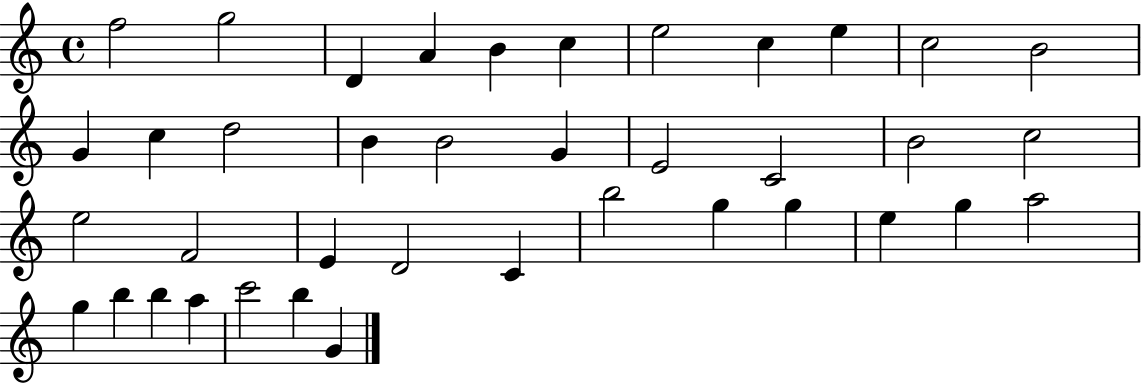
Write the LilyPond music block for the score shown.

{
  \clef treble
  \time 4/4
  \defaultTimeSignature
  \key c \major
  f''2 g''2 | d'4 a'4 b'4 c''4 | e''2 c''4 e''4 | c''2 b'2 | \break g'4 c''4 d''2 | b'4 b'2 g'4 | e'2 c'2 | b'2 c''2 | \break e''2 f'2 | e'4 d'2 c'4 | b''2 g''4 g''4 | e''4 g''4 a''2 | \break g''4 b''4 b''4 a''4 | c'''2 b''4 g'4 | \bar "|."
}